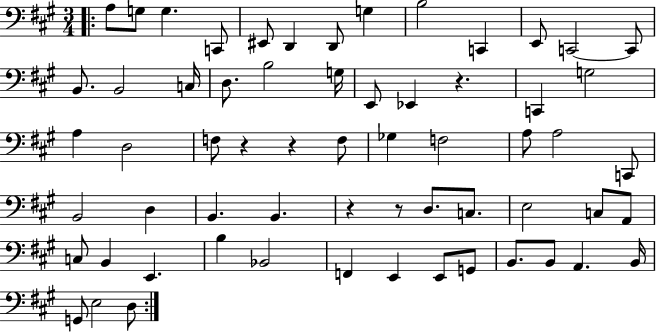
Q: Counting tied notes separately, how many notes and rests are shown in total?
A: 62